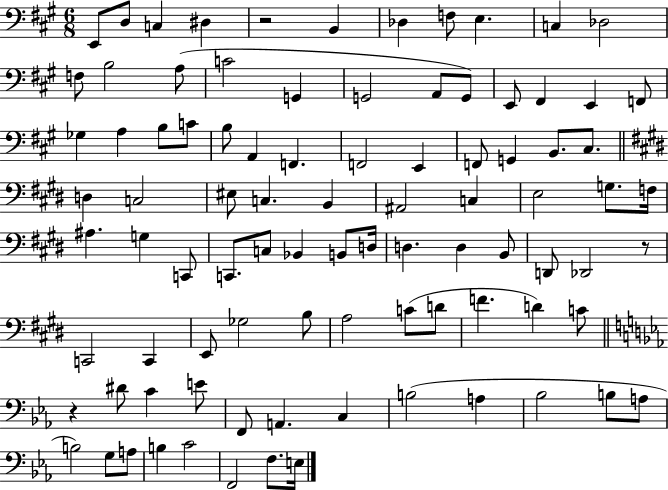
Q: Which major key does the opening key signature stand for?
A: A major